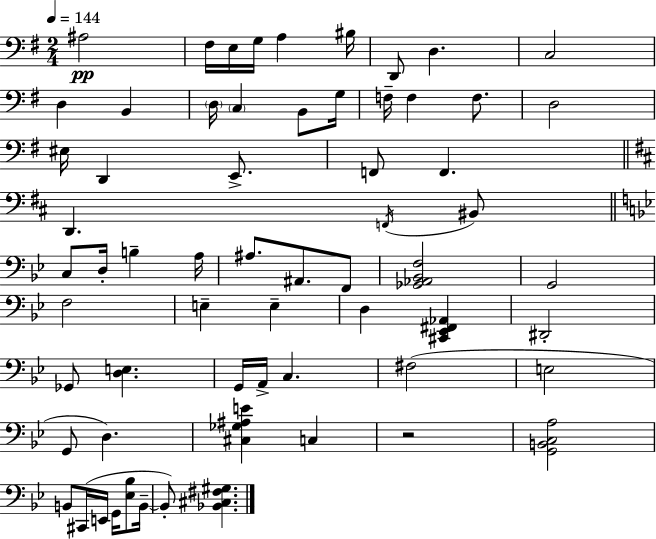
A#3/h F#3/s E3/s G3/s A3/q B#3/s D2/e D3/q. C3/h D3/q B2/q D3/s C3/q B2/e G3/s F3/s F3/q F3/e. D3/h E#3/s D2/q E2/e. F2/e F2/q. D2/q. {F2/s} B#2/e C3/e D3/s B3/q A3/s A#3/e. A#2/e. F2/e [Gb2,Ab2,Bb2,F3]/h G2/h F3/h E3/q E3/q D3/q [C#2,Eb2,F#2,Ab2]/q D#2/h Gb2/e [D3,E3]/q. G2/s A2/s C3/q. F#3/h E3/h G2/e D3/q. [C#3,Gb3,A#3,E4]/q C3/q R/h [G2,B2,C3,A3]/h B2/e C#2/s E2/s G2/s [Eb3,Bb3]/e B2/s B2/e [Bb2,C#3,F#3,G#3]/q.